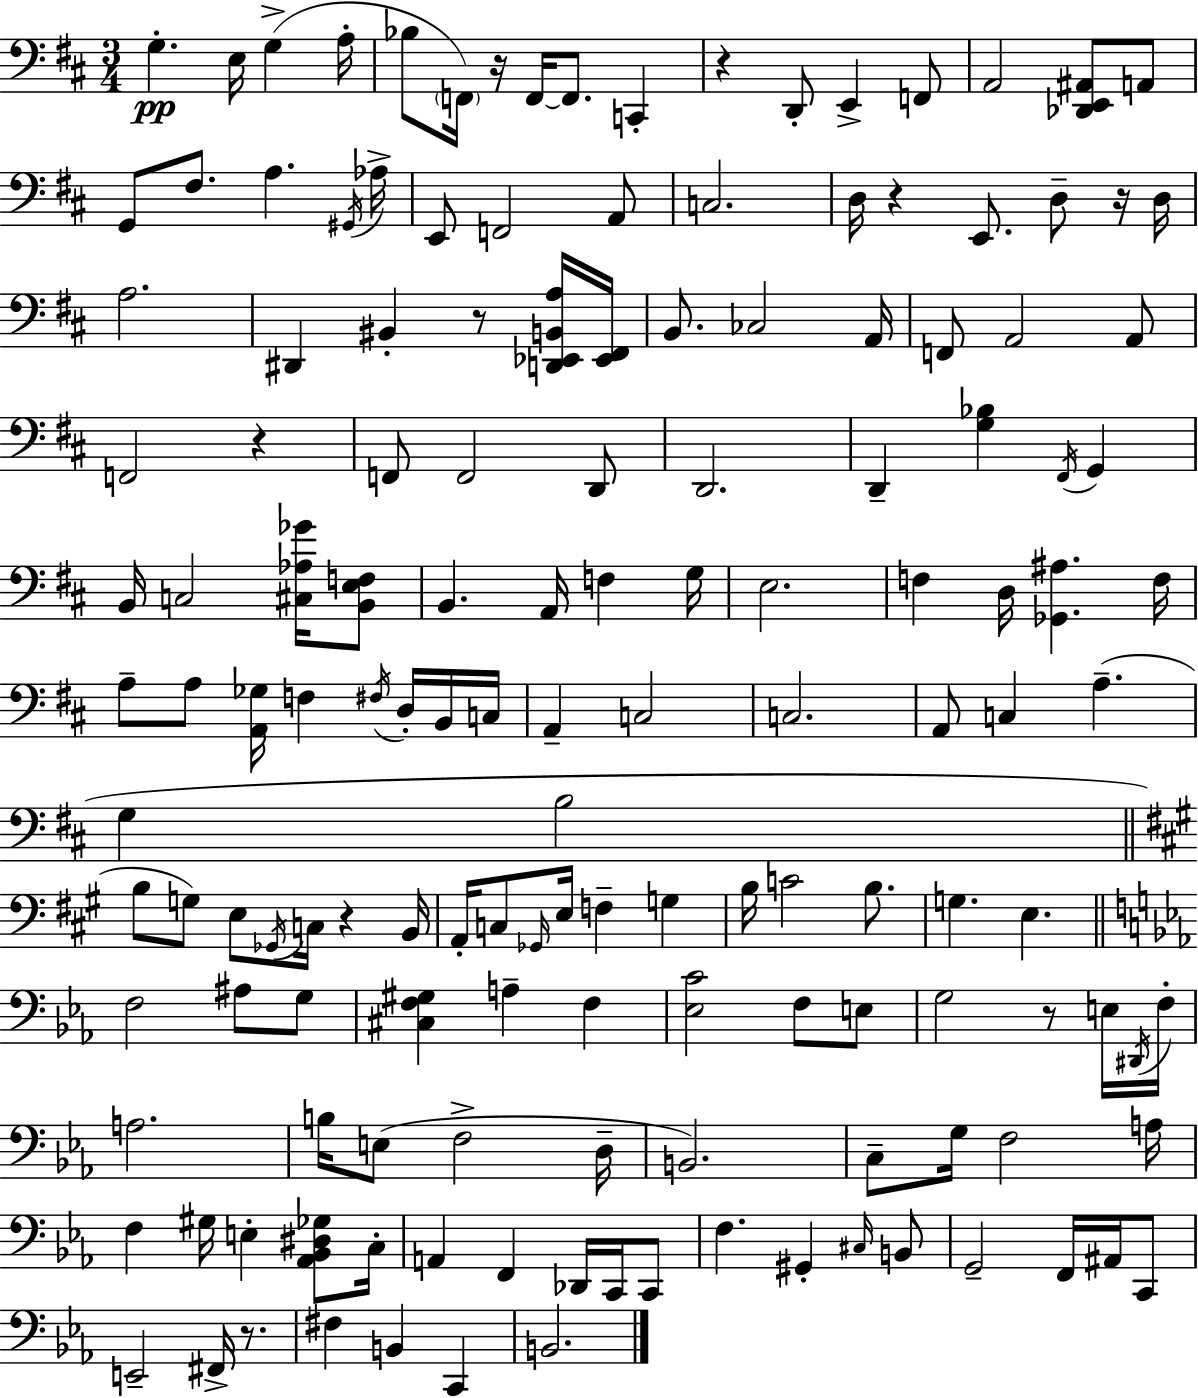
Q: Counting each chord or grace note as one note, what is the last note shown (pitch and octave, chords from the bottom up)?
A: B2